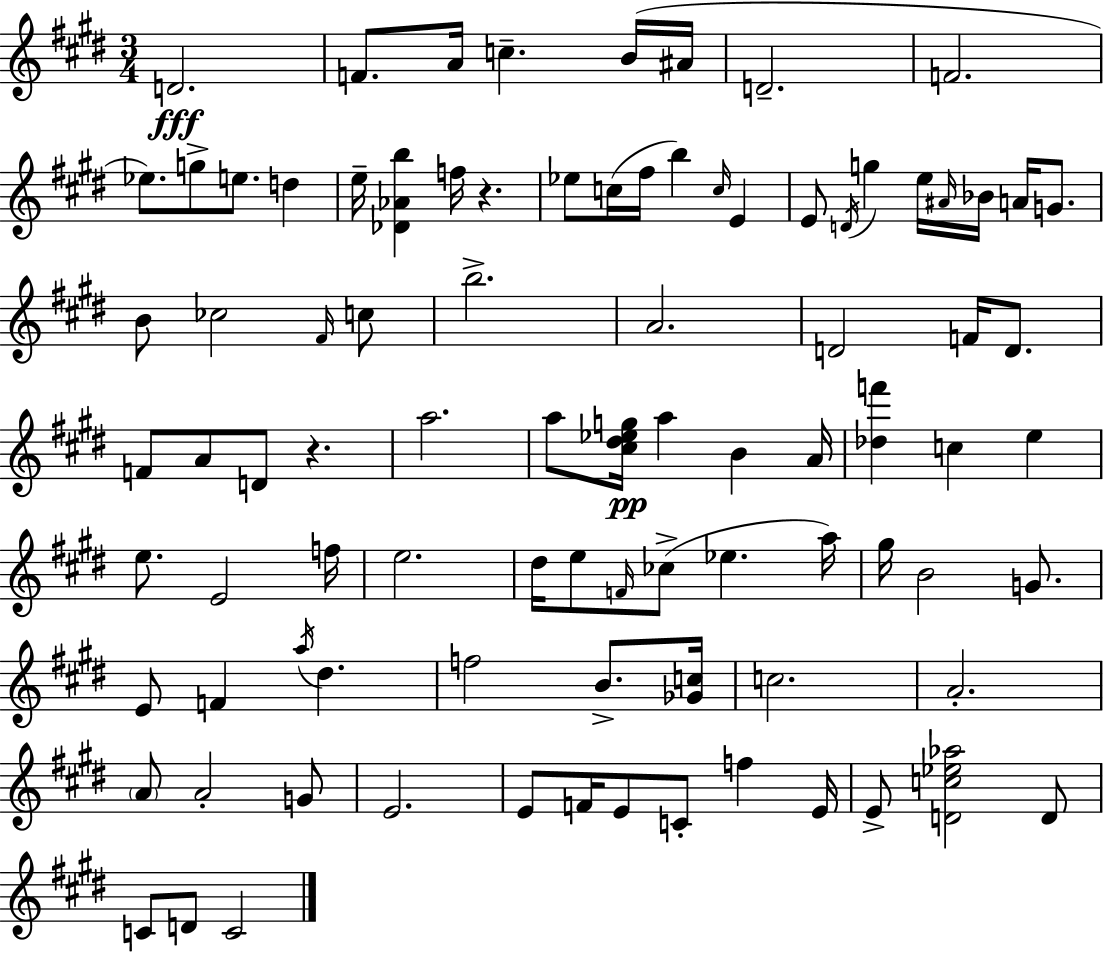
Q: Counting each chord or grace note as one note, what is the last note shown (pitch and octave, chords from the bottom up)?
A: C4